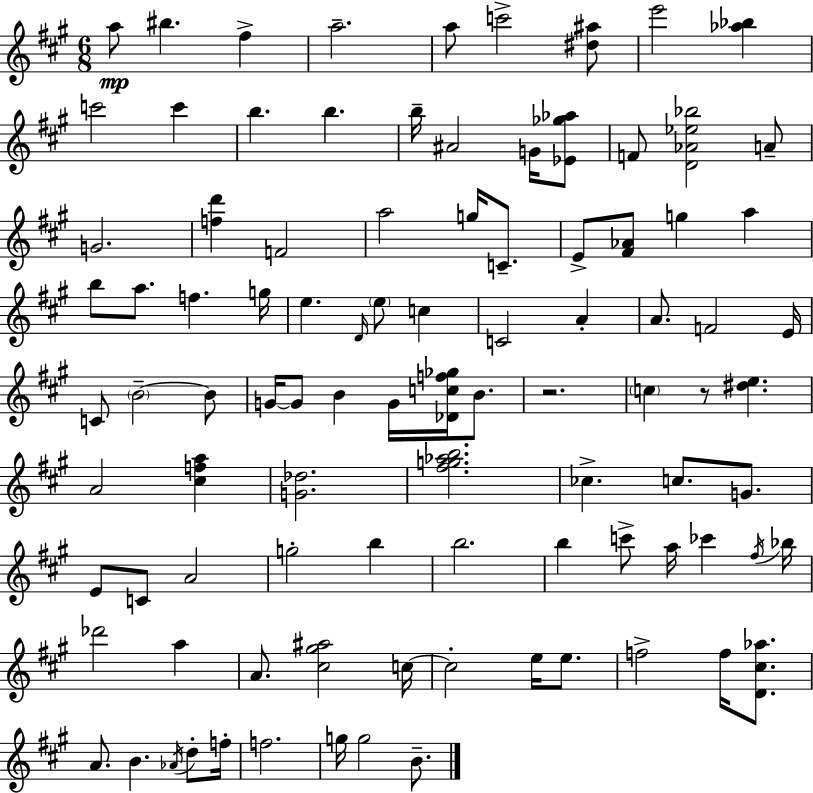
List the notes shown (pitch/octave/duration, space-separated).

A5/e B#5/q. F#5/q A5/h. A5/e C6/h [D#5,A#5]/e E6/h [Ab5,Bb5]/q C6/h C6/q B5/q. B5/q. B5/s A#4/h G4/s [Eb4,Gb5,Ab5]/e F4/e [D4,Ab4,Eb5,Bb5]/h A4/e G4/h. [F5,D6]/q F4/h A5/h G5/s C4/e. E4/e [F#4,Ab4]/e G5/q A5/q B5/e A5/e. F5/q. G5/s E5/q. {D4/s} E5/e C5/q C4/h A4/q A4/e. F4/h E4/s C4/e B4/h B4/e G4/s G4/e B4/q G4/s [Db4,C5,F5,Gb5]/s B4/e. R/h. C5/q R/e [D#5,E5]/q. A4/h [C#5,F5,A5]/q [G4,Db5]/h. [F#5,G5,Ab5,B5]/h. Cb5/q. C5/e. G4/e. E4/e C4/e A4/h G5/h B5/q B5/h. B5/q C6/e A5/s Cb6/q {F#5/s} Bb5/s Db6/h A5/q A4/e. [C#5,G#5,A#5]/h C5/s C5/h E5/s E5/e. F5/h F5/s [D4,C#5,Ab5]/e. A4/e. B4/q. {Ab4/s} D5/e F5/s F5/h. G5/s G5/h B4/e.